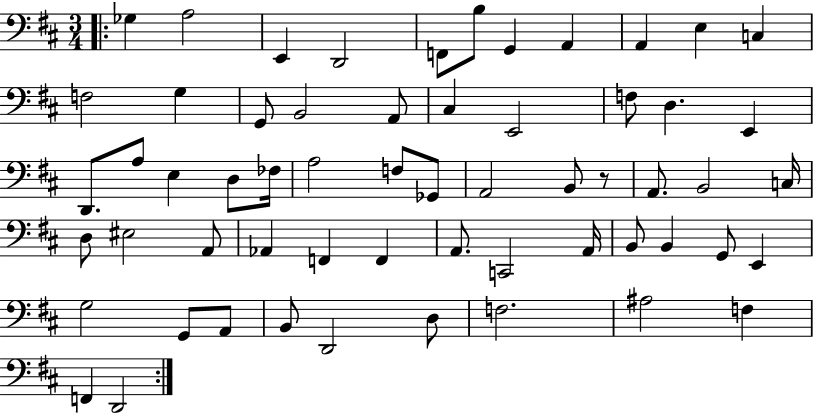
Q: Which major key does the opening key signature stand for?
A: D major